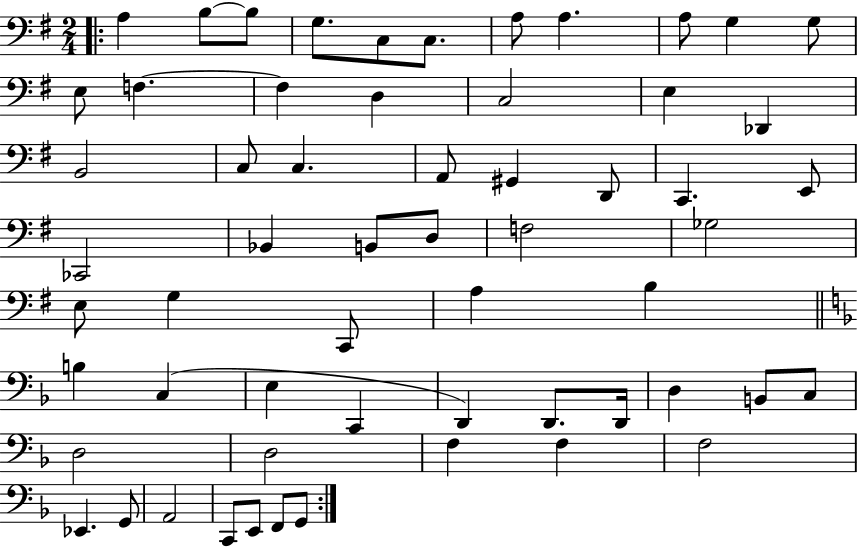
X:1
T:
M:2/4
L:1/8
K:G clef=bass
|: A,2 B,- B, | G,3/2 C, C,3/2 | A, A,3 | A, G,2 G, |
E, =F,3- | =F,2 D,2 | C,4 | E,2 _D,,2 |
B,,4 | C, C,3 | A,, ^G,,2 D,, | C,,3 E,, |
_C,,4 | _B,,2 =B,, D, | =F,4 | _G,4 |
E, G,2 C,, | A,2 B,2 ||
K:Dm clef=bass
=B,2 (C,2 | E,2 C,,2 | D,,2) D,,3/2 D,,/2 | D,2 =B,, C, |
D,4 | D,4 | F,2 F,2 | F,4 |
_E,,3 G,, | A,,4 | C,, E,, F,, G,, :|